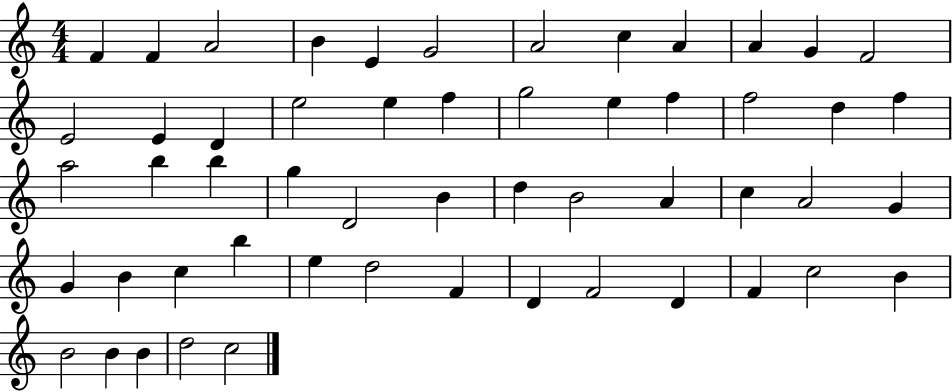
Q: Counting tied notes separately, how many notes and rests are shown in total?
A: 54